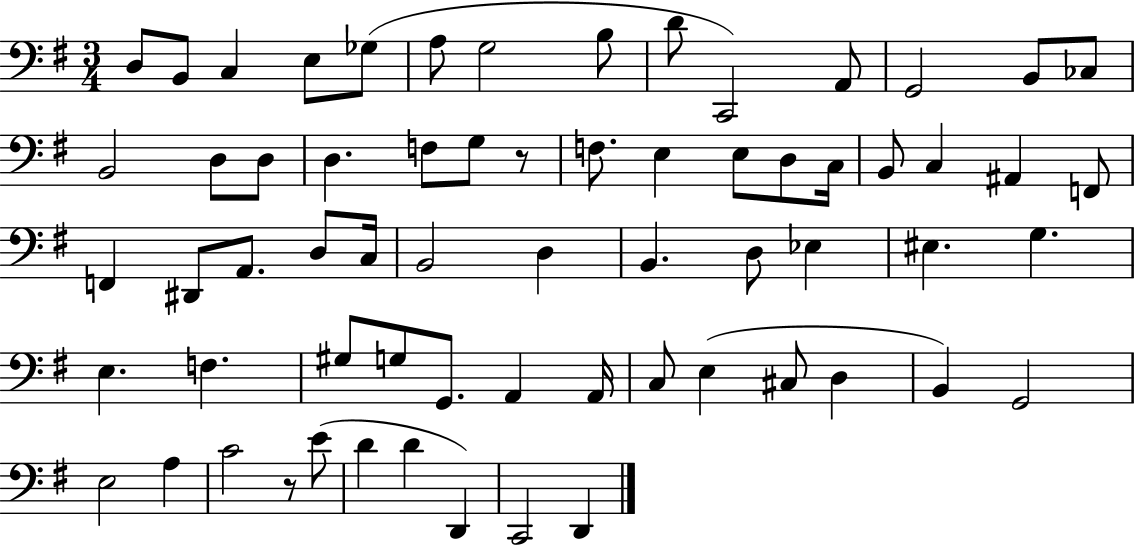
D3/e B2/e C3/q E3/e Gb3/e A3/e G3/h B3/e D4/e C2/h A2/e G2/h B2/e Cb3/e B2/h D3/e D3/e D3/q. F3/e G3/e R/e F3/e. E3/q E3/e D3/e C3/s B2/e C3/q A#2/q F2/e F2/q D#2/e A2/e. D3/e C3/s B2/h D3/q B2/q. D3/e Eb3/q E#3/q. G3/q. E3/q. F3/q. G#3/e G3/e G2/e. A2/q A2/s C3/e E3/q C#3/e D3/q B2/q G2/h E3/h A3/q C4/h R/e E4/e D4/q D4/q D2/q C2/h D2/q